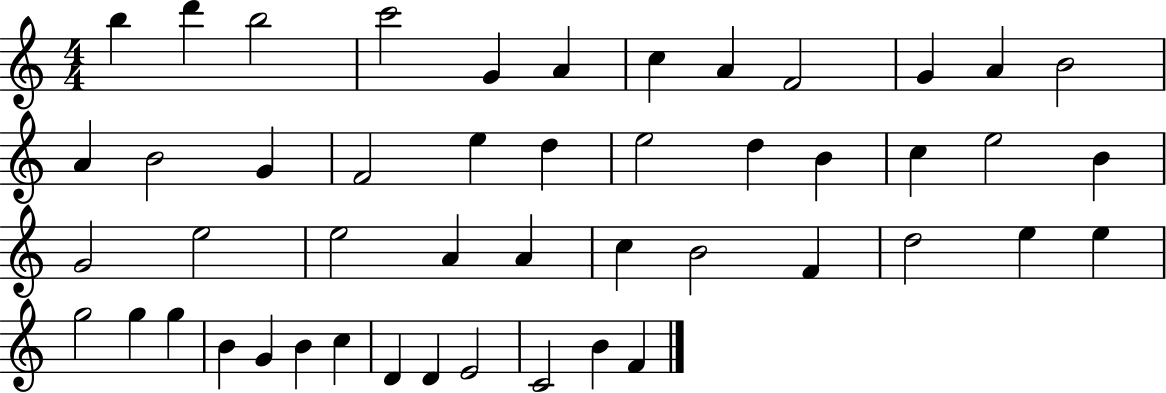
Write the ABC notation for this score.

X:1
T:
M:4/4
L:1/8
K:C
b2 d'2 b4 | c'4 G2 A2 | c2 A2 F4 | G2 A2 B4 |
A2 B4 G2 | F4 e2 d2 | e4 d2 B2 | c2 e4 B2 |
G4 e4 | e4 A2 A2 | c2 B4 F2 | d4 e2 e2 |
g4 g2 g2 | B2 G2 B2 c2 | D2 D2 E4 | C4 B2 F2 |]